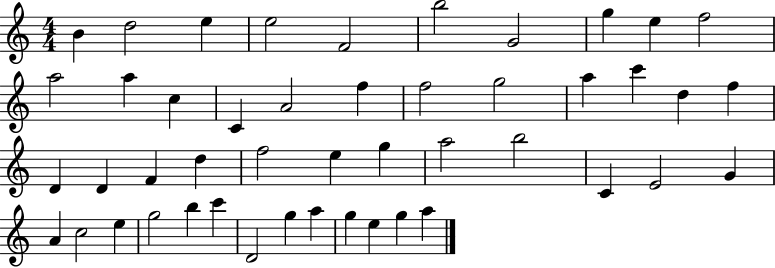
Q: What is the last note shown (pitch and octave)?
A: A5